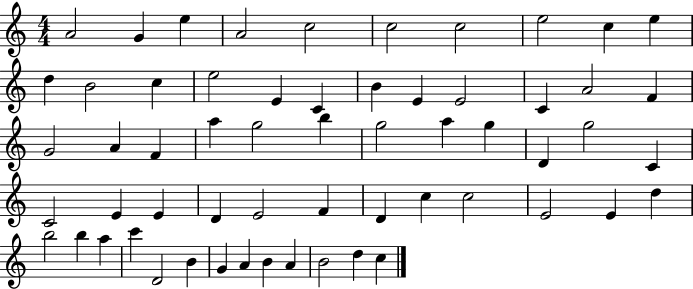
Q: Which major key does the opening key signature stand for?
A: C major